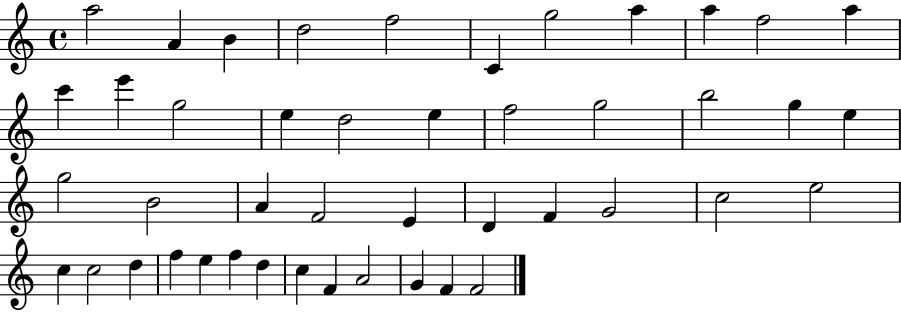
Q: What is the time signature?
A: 4/4